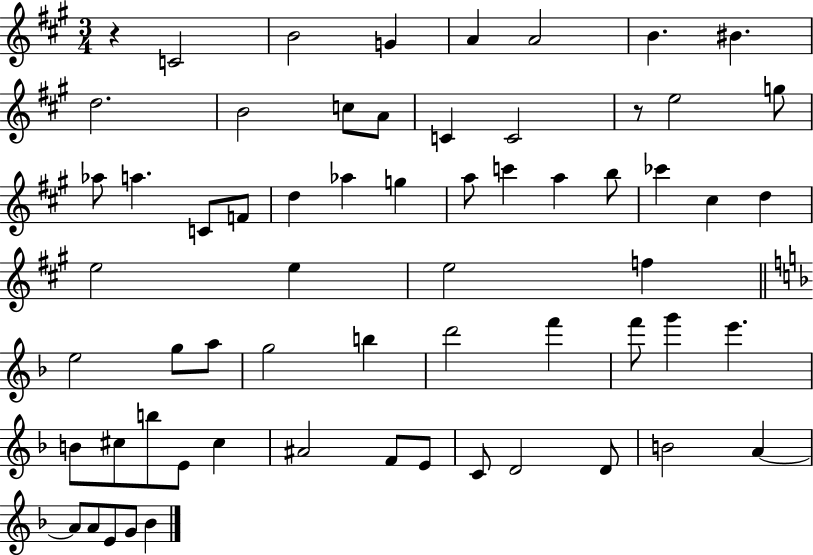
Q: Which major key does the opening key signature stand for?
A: A major